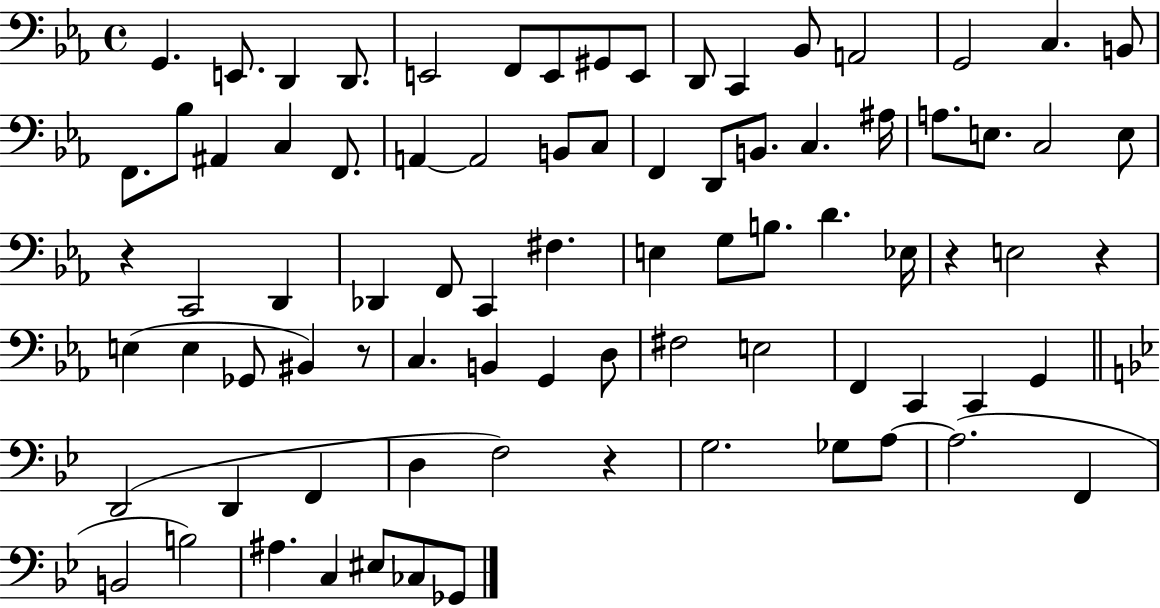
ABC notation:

X:1
T:
M:C
L:1/8
K:Eb clef=bass
G,,3 =E,,3/2 D,,2 D,,3/2 | =E,,4 F,, =E,, ^G,, =E,, | D,, C,,2 B,, =A,,4 | G,,4 C,3 =B,, |
F,,3/2 B, ^A,,2 C,2 F,,3/2 | =A,,2- =A,,4 =B,, C, | F,,2 D,, =B,,3/2 C,3 ^A,/2 | =A,3/2 =E,3/2 C,4 =E, |
z2 C,,4 D,,2 | _D,,2 F,, C,,2 ^F,3 | =E,2 G, =B,3/2 D3 _E,/2 | z2 =E,4 z2 |
(=E,2 =E,2 _G,, ^B,,2) z | C,3 =B,,2 G,,2 D, | ^F,4 =E,4 | F,,2 C,,2 C,,2 G,,2 ||
K:Bb clef=bass
(D,,4 D,,2 F,,2 | D,2 F,4) z2 | G,6 _G, A,- | (A,6 F,,2 |
=B,,4 =B,4) | ^A,3 C,2 ^E, _C, _G,, |]